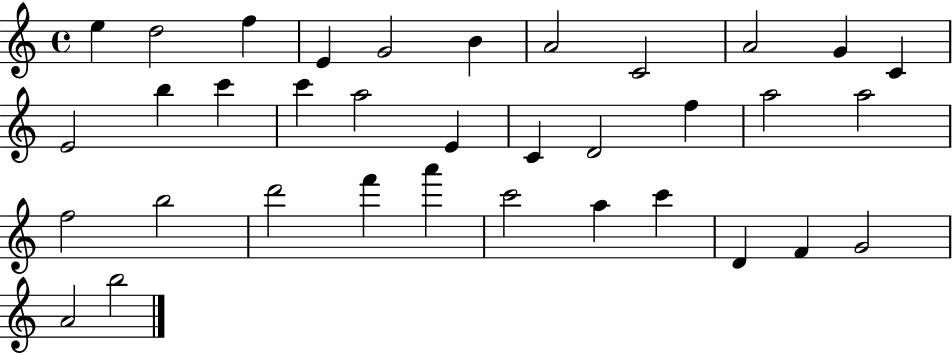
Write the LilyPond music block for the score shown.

{
  \clef treble
  \time 4/4
  \defaultTimeSignature
  \key c \major
  e''4 d''2 f''4 | e'4 g'2 b'4 | a'2 c'2 | a'2 g'4 c'4 | \break e'2 b''4 c'''4 | c'''4 a''2 e'4 | c'4 d'2 f''4 | a''2 a''2 | \break f''2 b''2 | d'''2 f'''4 a'''4 | c'''2 a''4 c'''4 | d'4 f'4 g'2 | \break a'2 b''2 | \bar "|."
}